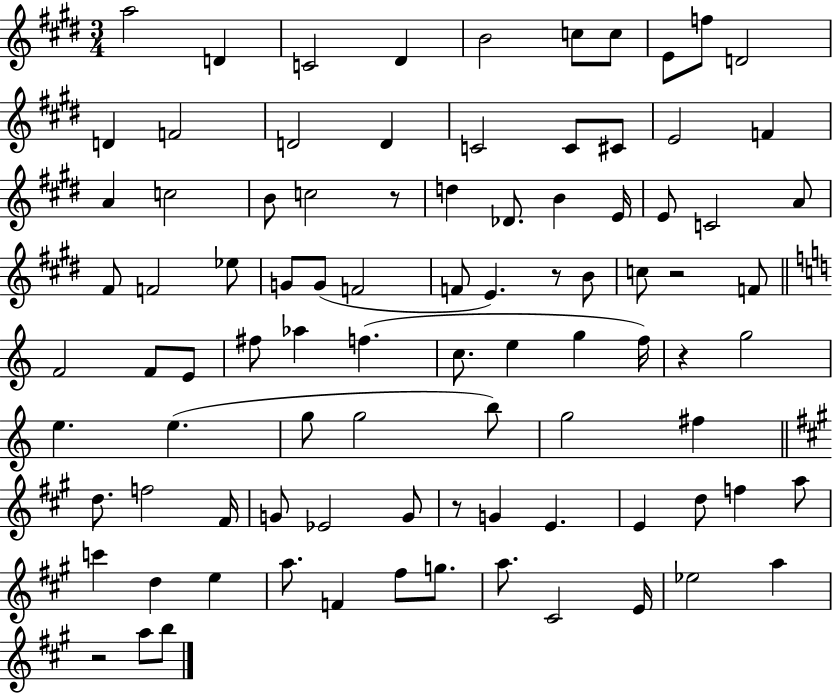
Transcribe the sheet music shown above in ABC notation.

X:1
T:
M:3/4
L:1/8
K:E
a4 =D2 | =C4 D2 | B4 =c =c | E =f =D4 |
=D2 =F4 | =D4 =D2 | =C4 =C ^C | E4 =F2 |
A2 =c4 | B =c4 z | =d2 _D3/2 B2 E/2 | E =C4 A |
F =F4 _e | =G (=G =F4 | =F E3) z B | =c z4 =F ||
K:Am
F4 F E | ^f _a2 (=f3 | c3/2 e2 g2 f/2) | z2 g4 |
e3 (e3 | g g4 b) | g4 ^f2 ||
K:A
d3/2 =f4 ^F/2 | =G _E4 =G | z =G2 E3 | E2 d =f2 a |
=c'2 d2 e2 | a3/2 =F2 ^f =g3/2 | a3/2 C4 E/2 | _e4 a2 |
z4 a b |]